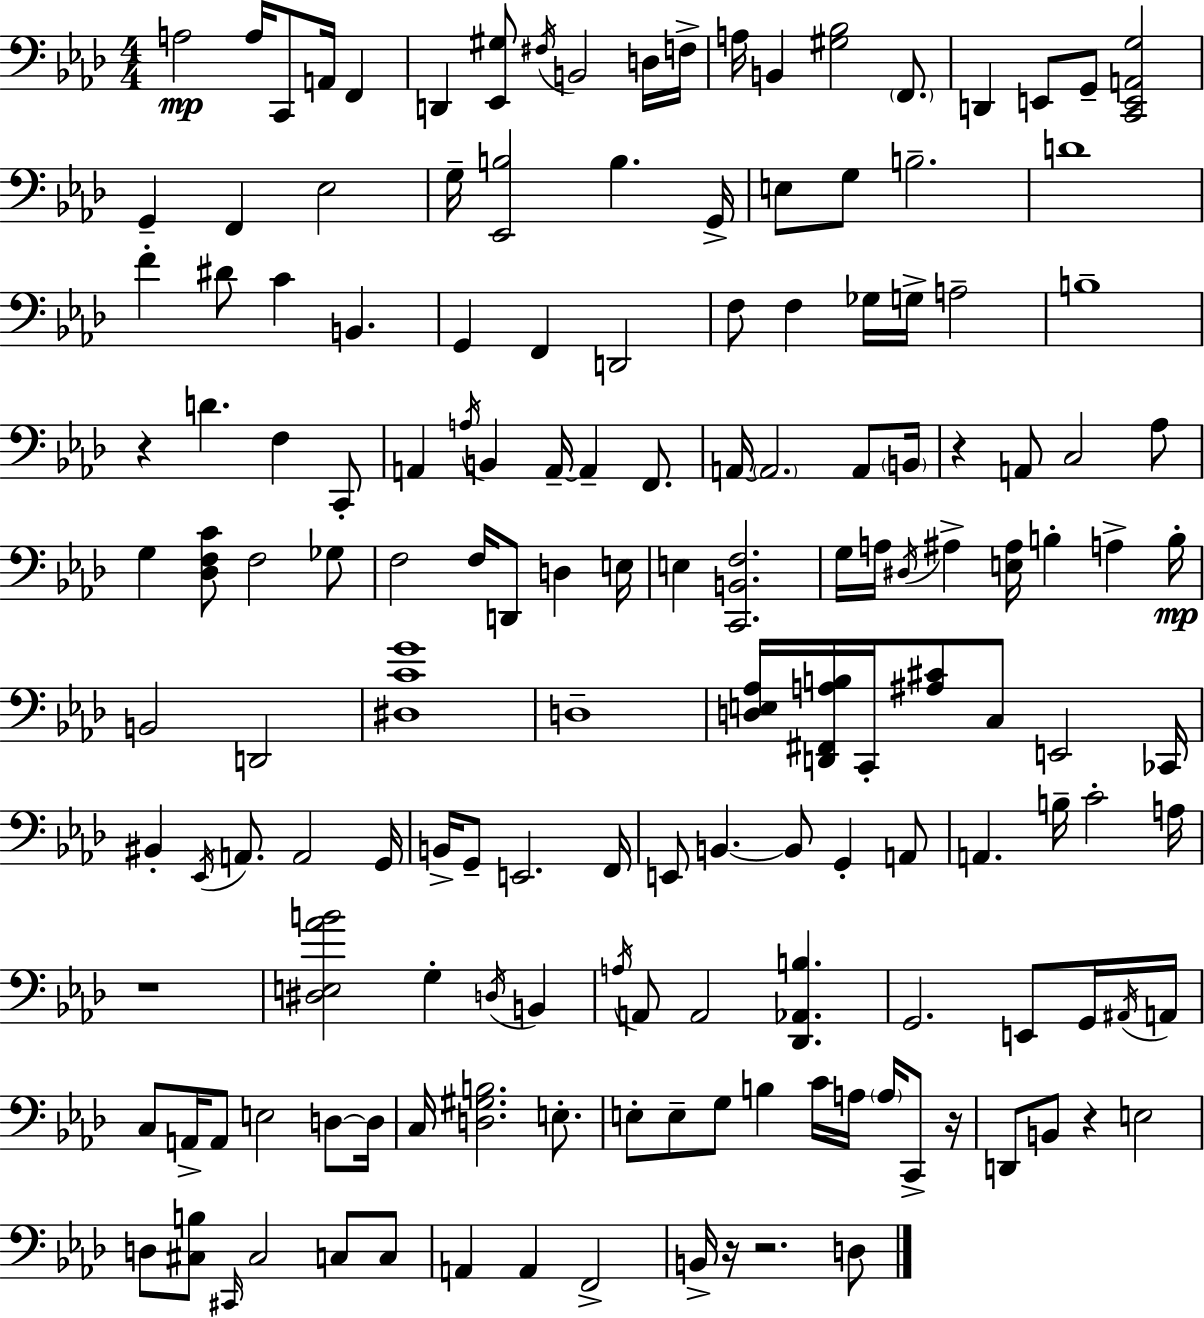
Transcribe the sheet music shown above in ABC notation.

X:1
T:
M:4/4
L:1/8
K:Ab clef=bass
!mp!=A,4 =A,/2 C,, =A,,/2 F,,2 | =D,,2 [E,,^G,] {/^F,/2} =B,,4 =D,/2 !accent!=F,/2 | =A,/2 =B,,2 [^G,_B,]4 F,,3/2 | =D,,2 =E,, !tenuto!G,, [C,,=E,,=A,,G,]4 |
!tenuto!G,,2 F,,2 E,4 | !tenuto!G,/2 [E,,=B,]4 =B,3 !accent!G,,/2 | =E, G, !tenuto!=B,6 | =D8 |
.F2 ^D C2 =B,,3 | G,,2 F,,2 =D,,4 | F, F,2 _G,/2 !accent!=G,/2 !tenuto!=A,4 | !tenuto!=B,8 |
z2 =D3 F,2 .C,, | =A,,2 {/=A,/2} =B,,2 !tenuto!=A,,/2- !tenuto!=A,,2 F,,3/2 | =A,,/2- =A,,6 =A,, =B,,/2 | z2 =A,, C,4 _A, |
G,2 [D,F,C] F,4 _G, | F,4 F,/2 =D,, =D,2 =E,/2 | =E,2 [C,,=B,,F,]6 | G,/2 =A,/2 {/^D,/2} !accent!^A,2 [=E,^A,]/2 .=B,2 !accent!=A,2 !mp!.=B,/2 |
=B,,4 =D,,4 | [^D,CG]8 | !tenuto!=D,8 | [=D,=E,A,]/2 [=D,,^F,,=A,=B,]/2 .C,,/2 [^A,^C] =C, =E,,4 _C,,/2 |
.^B,,2 {/E,,/2} =A,,3/2 =A,,4 G,,/2 | !accent!=B,,/2 !tenuto!G,, =E,,6 F,,/2 | =E,, =B,,3- =B,, .G,,2 =A,, | =A,,3 !tenuto!=B,/2 .C4 =A,/2 |
z8 | [^D,=E,A=B]4 .G,2 {/=D,/2} =B,,2 | {/=A,/2} =A,, =A,,4 [D,,_A,,=B,]3 | G,,6 =E,, G,,/2 {/^A,,/2} =A,,/2 |
C, !accent!=A,,/2 =A,, =E,4 =D,- =D,/2 | C,/2 [=D,^G,=B,]6 .=E,3/2 | .=E, !tenuto!=E, G, =B,2 C/2 =A,/2 =A,/2 !accent!C,, z/2 | =D,, =B,, z2 =E,4 |
=D, [^C,=B,] {^C,,/2} ^C,4 =C, =C, | =A,,2 =A,,2 !accent!F,,4 | !accent!=B,,/2 z/2 z6 =D, |]